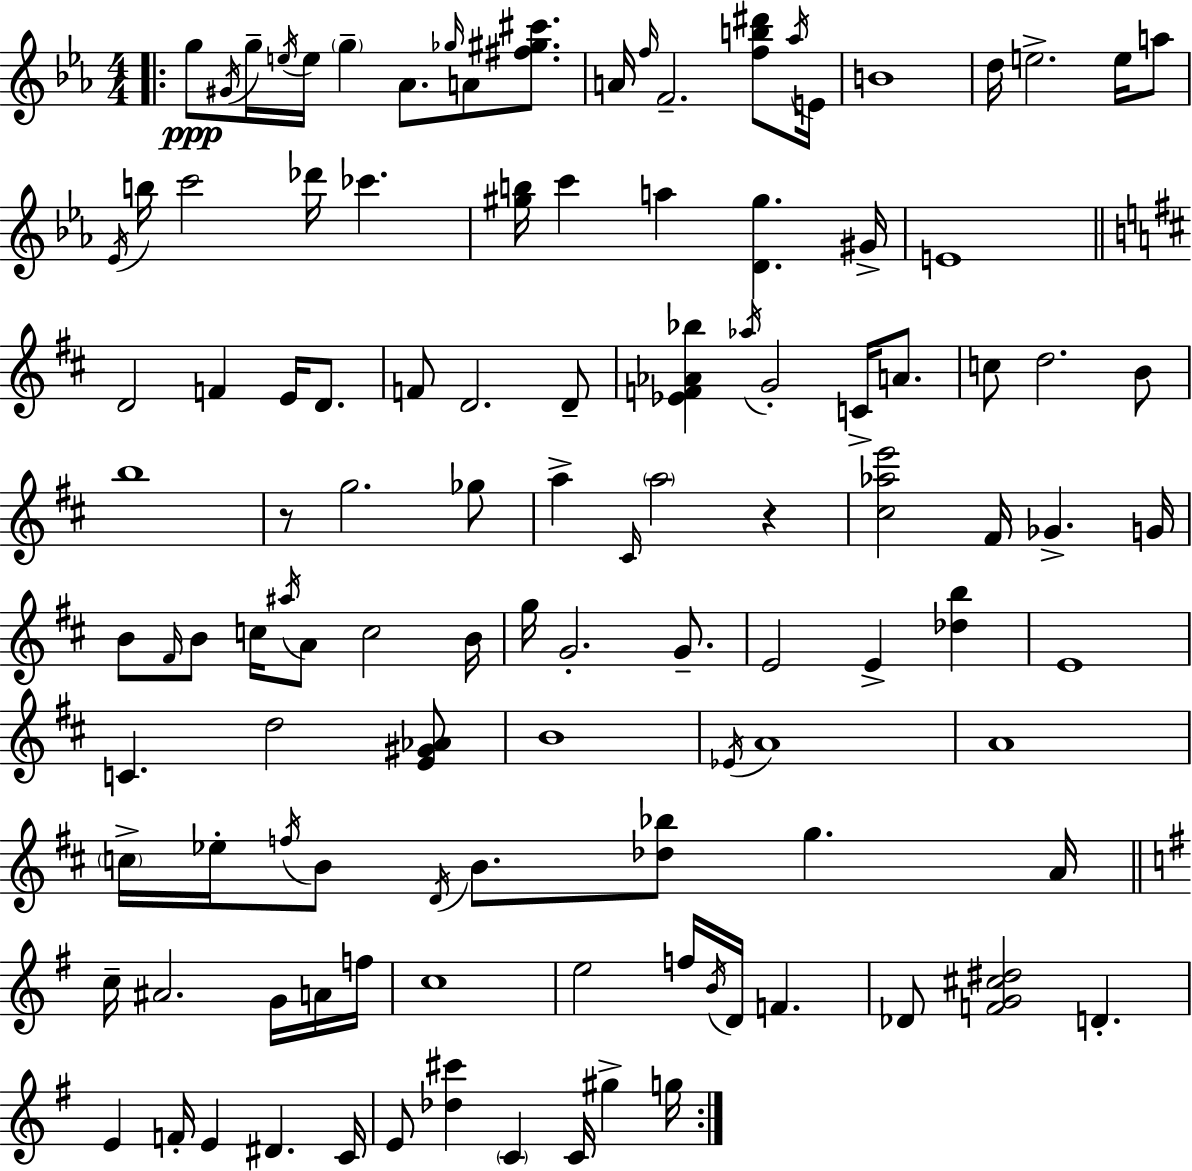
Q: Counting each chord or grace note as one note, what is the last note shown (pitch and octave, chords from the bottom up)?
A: G5